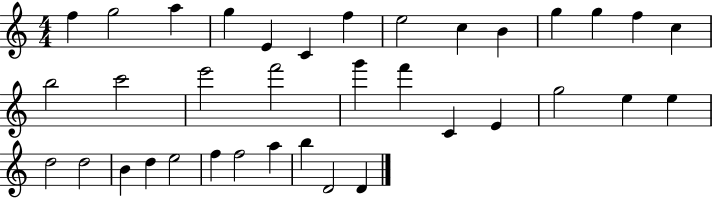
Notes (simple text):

F5/q G5/h A5/q G5/q E4/q C4/q F5/q E5/h C5/q B4/q G5/q G5/q F5/q C5/q B5/h C6/h E6/h F6/h G6/q F6/q C4/q E4/q G5/h E5/q E5/q D5/h D5/h B4/q D5/q E5/h F5/q F5/h A5/q B5/q D4/h D4/q